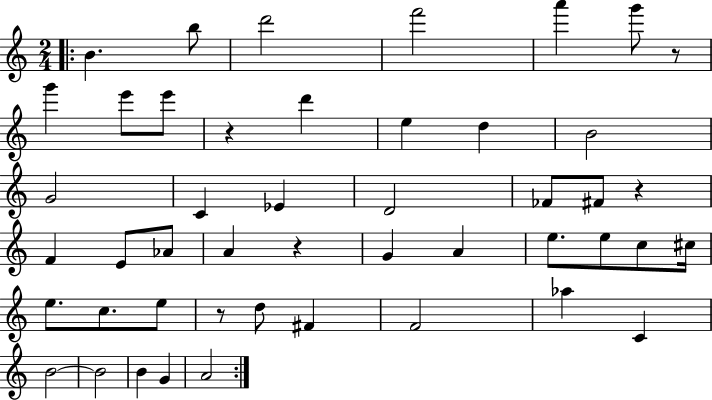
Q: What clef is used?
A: treble